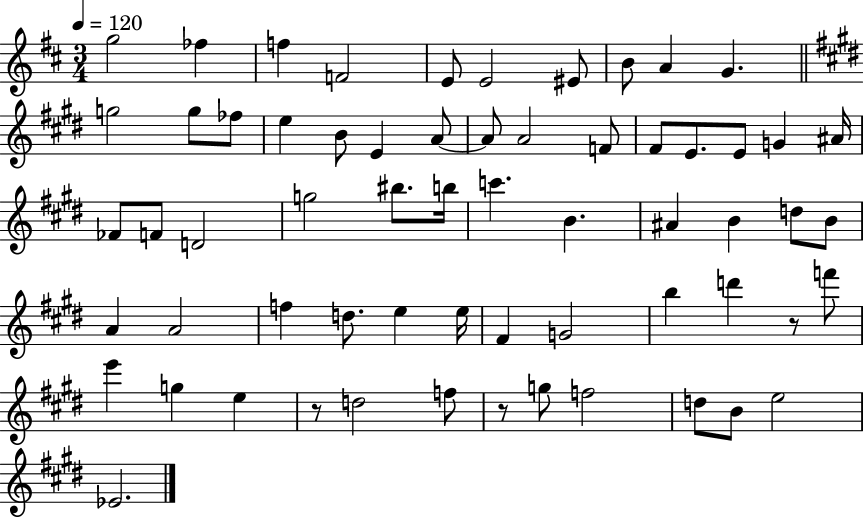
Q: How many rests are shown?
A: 3